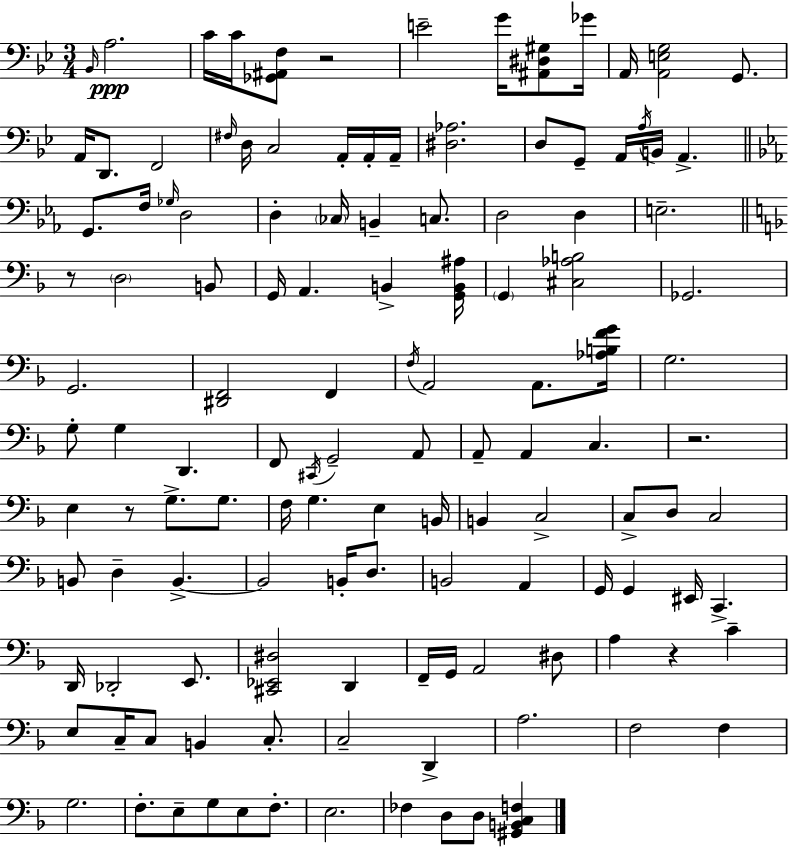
X:1
T:
M:3/4
L:1/8
K:Gm clef=bass
{B,,/2} !ppp!A,6 | C/2 C/2 [_G,,^A,,F,] z4 | !tenuto!=E4 G/2 [^A,,^D,^G,] _G/2 | A,,/2 [A,,=E,G,]4 G,,3/2 |
A,,/2 D,,3/2 F,,4 | {^F,/2} D,/2 C,4 .A,,/2 .A,,/2 !tenuto!A,,/2 | [^D,_A,]6 | D, !tenuto!G,, A,,/2 {/A,/2} =B,,/2 !accent!A,,3 ||
K:Eb clef=bass
G,,3/2 F,/2 {_G,/2} D,4 | .D,2 _C,/2 !tenuto!=B,,2 =C,3/2 | D,4 D,2 | !tenuto!=E,6 ||
K:Dm clef=bass
z D,4 =B,, | G,,/2 A,,3 !accent!=B,,2 [G,,=B,,^A,]/2 | G,,2 [^C,_A,=B,]4 | _G,,6 |
G,,6 | [^D,,F,,]4 F,,2 | {/F,/2} A,,4 A,,3/2 [_A,=B,FG]/2 | G,6 |
.G, G,2 D,,3 | F,, {/^C,,/2} !tenuto!G,,4 A,, | !tenuto!A,, A,,2 C,3 | z6 |
E,2 z !accent!G,3/2 G,3/2 | F,/2 G,3 E,2 =B,,/2 | =B,,2 !accent!C,4 | !accent!C, D, C,4 |
=B,, !tenuto!D,2 !accent!=B,,3- | =B,,4 .=B,,/2 D,3/2 | =B,,4 A,,2 | G,,/2 G,,2 ^E,,/2 !accent!C,,3 |
D,,/2 ._D,,4 E,,3/2 | [^C,,_E,,^D,]4 =D,,2 | !tenuto!F,,/2 G,,/2 A,,4 ^D, | A,2 z2 !tenuto!C2 |
E, !tenuto!C,/2 C, =B,,2 .C,3/2 | !tenuto!C,4 !accent!D,,2 | A,6 | F,4 F,2 |
G,6 | .F,3/2 !tenuto!E, G, E, .F,3/2 | E,6 | _F,2 D, D, [^G,,=B,,C,=F,]2 |]